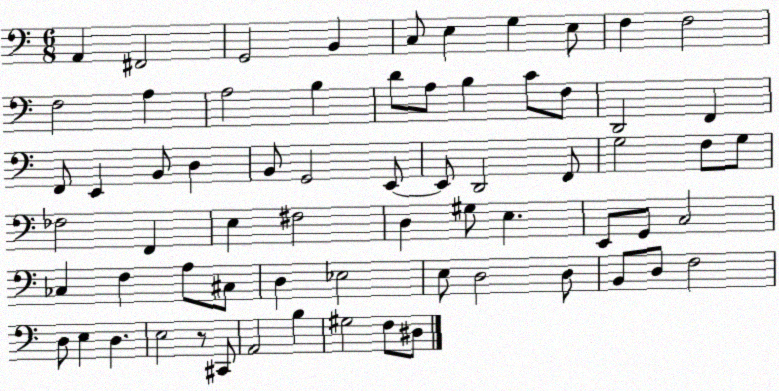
X:1
T:
M:6/8
L:1/8
K:C clef=bass
A,,2 ^F,,4 | G,,4 B,,2 | C, E,2 G,2 E, | F,2 F,4 |
F,4 A,2 | A,4 B,2 | D A, B,2 C F, | D,,4 F,,2 |
F,, E,,2 B,, D,2 | B,, G,,4 E,,- | E,, D,,4 F,, | G,4 F, G, |
_F,4 =F,,2 | E,2 ^F,4 | D,2 ^G, E,3 | E,, G,, C,4 |
_C,2 F,2 A, ^C, | D,2 _E,4 | E, D,4 D, | B,, D, F,4 |
D, E,2 D,3 | E,4 z ^C,, | A,,4 B,2 | ^G,4 F, ^D, |]